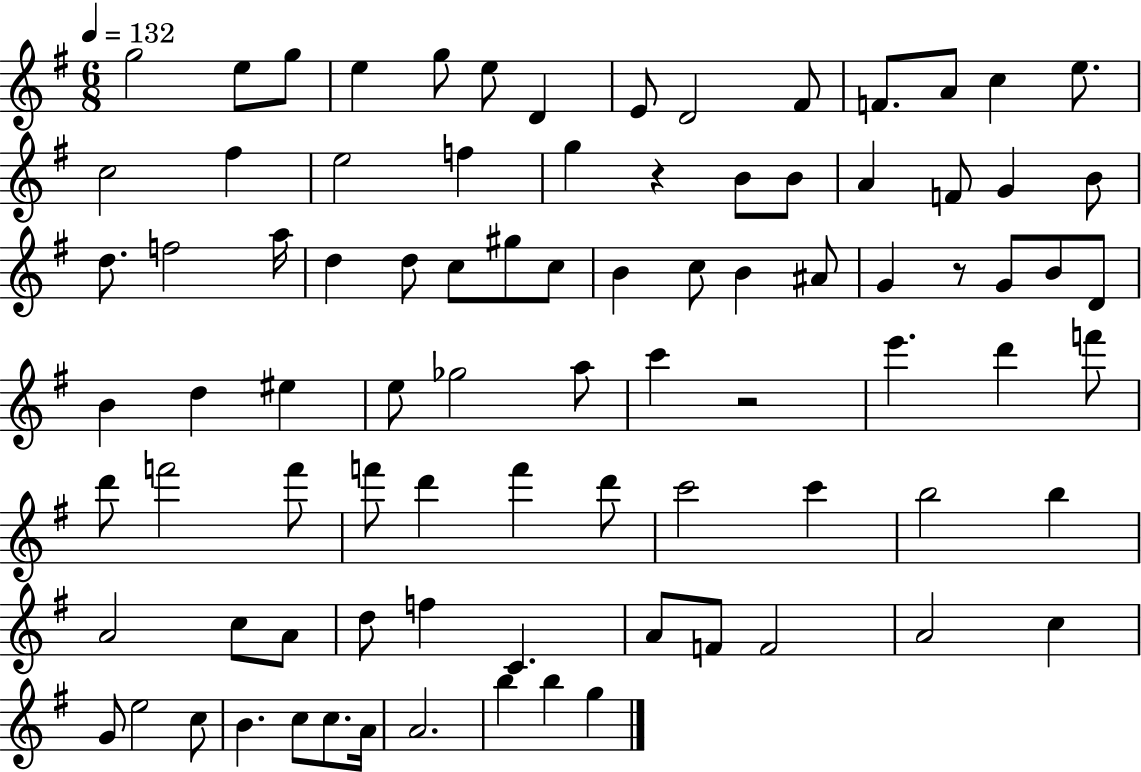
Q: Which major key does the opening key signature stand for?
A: G major